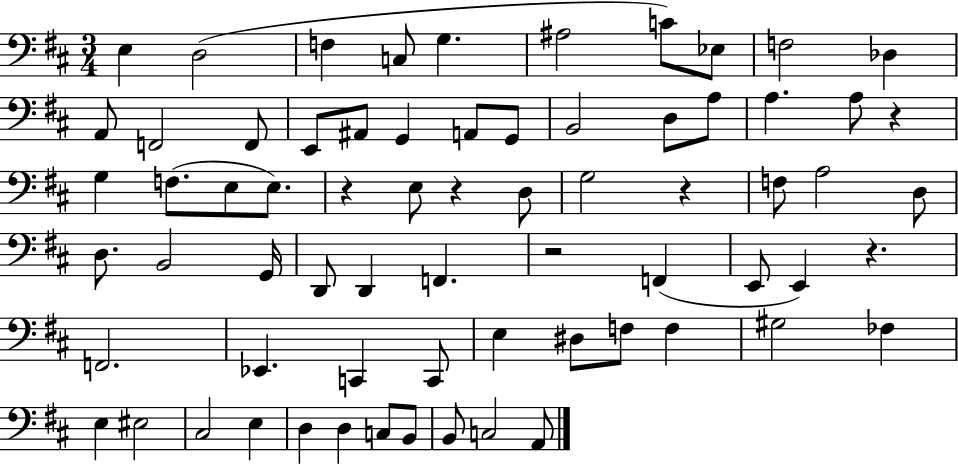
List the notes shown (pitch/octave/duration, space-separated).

E3/q D3/h F3/q C3/e G3/q. A#3/h C4/e Eb3/e F3/h Db3/q A2/e F2/h F2/e E2/e A#2/e G2/q A2/e G2/e B2/h D3/e A3/e A3/q. A3/e R/q G3/q F3/e. E3/e E3/e. R/q E3/e R/q D3/e G3/h R/q F3/e A3/h D3/e D3/e. B2/h G2/s D2/e D2/q F2/q. R/h F2/q E2/e E2/q R/q. F2/h. Eb2/q. C2/q C2/e E3/q D#3/e F3/e F3/q G#3/h Fb3/q E3/q E#3/h C#3/h E3/q D3/q D3/q C3/e B2/e B2/e C3/h A2/e